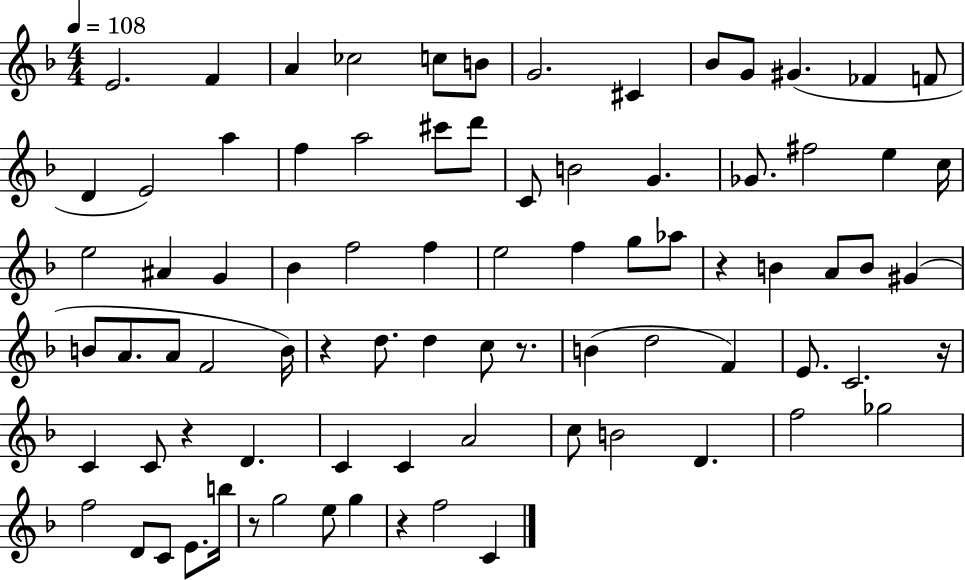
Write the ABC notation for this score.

X:1
T:
M:4/4
L:1/8
Q:1/4=108
K:F
E6 F2 | A2 _c4 =c =B | G6 ^C2 | B G (^G3 _F2 =F |
D2 E4) a2 | f2 a4 ^c' d' | C =B4 G3 | _G3/2 ^f4 e2 c/2 |
e4 ^A2 G2 | B2 f4 f2 | e4 f2 g _a | z2 =B2 A =B (^G2 |
=B A3/2 A F4 =B/2) | z2 d3/2 d2 c z3/2 | (=B2 d4 F2) | E3/2 C6 z/2 |
C2 C z2 D3 | C2 C2 A4 | c =B4 D3 | f4 _g4 |
f4 D C E3/2 =b/2 | z g4 e g2 | z2 f4 C2 |]